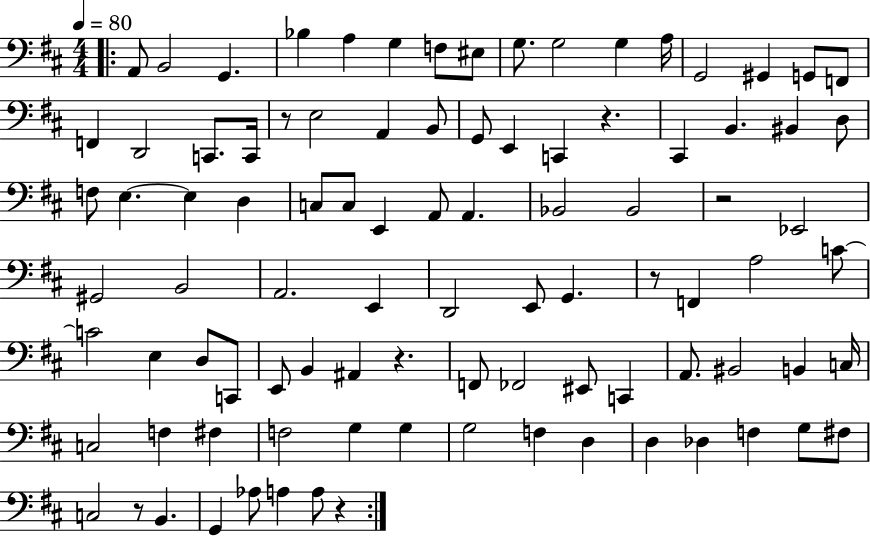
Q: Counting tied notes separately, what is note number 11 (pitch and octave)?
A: G3